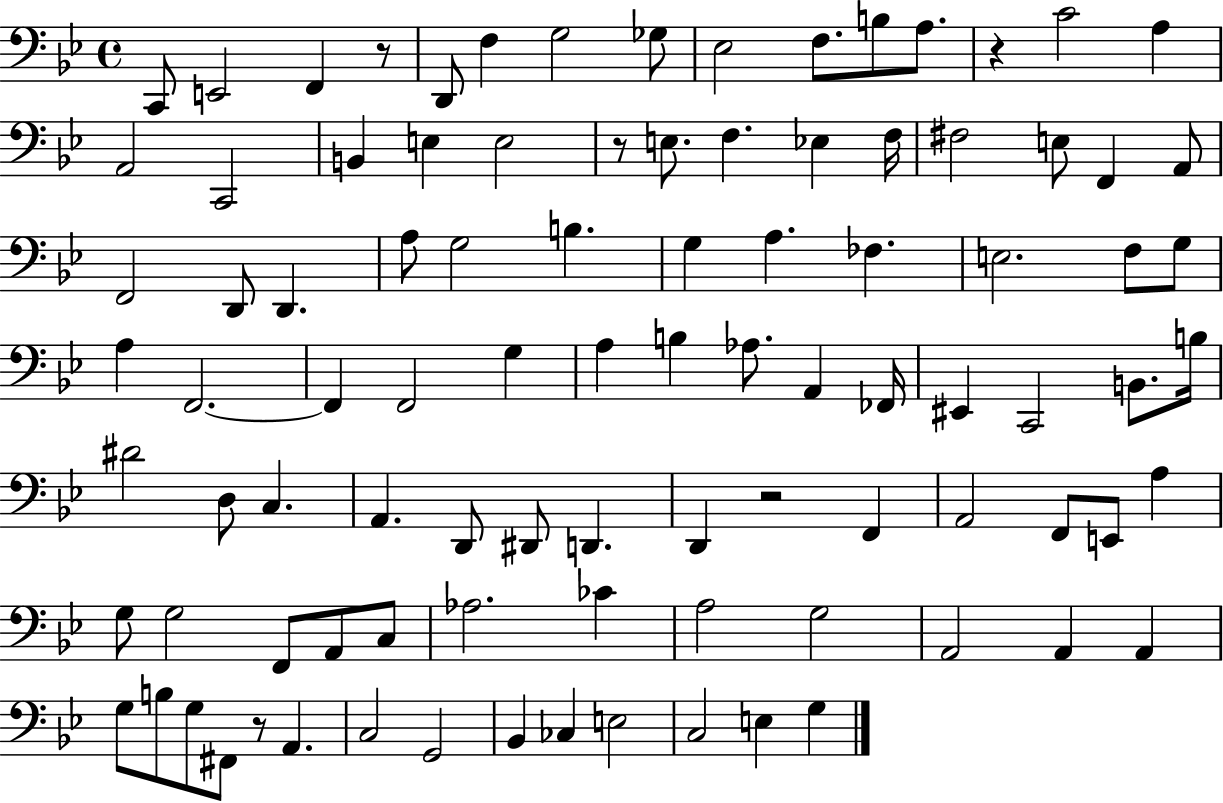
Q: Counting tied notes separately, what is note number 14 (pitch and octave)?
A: A2